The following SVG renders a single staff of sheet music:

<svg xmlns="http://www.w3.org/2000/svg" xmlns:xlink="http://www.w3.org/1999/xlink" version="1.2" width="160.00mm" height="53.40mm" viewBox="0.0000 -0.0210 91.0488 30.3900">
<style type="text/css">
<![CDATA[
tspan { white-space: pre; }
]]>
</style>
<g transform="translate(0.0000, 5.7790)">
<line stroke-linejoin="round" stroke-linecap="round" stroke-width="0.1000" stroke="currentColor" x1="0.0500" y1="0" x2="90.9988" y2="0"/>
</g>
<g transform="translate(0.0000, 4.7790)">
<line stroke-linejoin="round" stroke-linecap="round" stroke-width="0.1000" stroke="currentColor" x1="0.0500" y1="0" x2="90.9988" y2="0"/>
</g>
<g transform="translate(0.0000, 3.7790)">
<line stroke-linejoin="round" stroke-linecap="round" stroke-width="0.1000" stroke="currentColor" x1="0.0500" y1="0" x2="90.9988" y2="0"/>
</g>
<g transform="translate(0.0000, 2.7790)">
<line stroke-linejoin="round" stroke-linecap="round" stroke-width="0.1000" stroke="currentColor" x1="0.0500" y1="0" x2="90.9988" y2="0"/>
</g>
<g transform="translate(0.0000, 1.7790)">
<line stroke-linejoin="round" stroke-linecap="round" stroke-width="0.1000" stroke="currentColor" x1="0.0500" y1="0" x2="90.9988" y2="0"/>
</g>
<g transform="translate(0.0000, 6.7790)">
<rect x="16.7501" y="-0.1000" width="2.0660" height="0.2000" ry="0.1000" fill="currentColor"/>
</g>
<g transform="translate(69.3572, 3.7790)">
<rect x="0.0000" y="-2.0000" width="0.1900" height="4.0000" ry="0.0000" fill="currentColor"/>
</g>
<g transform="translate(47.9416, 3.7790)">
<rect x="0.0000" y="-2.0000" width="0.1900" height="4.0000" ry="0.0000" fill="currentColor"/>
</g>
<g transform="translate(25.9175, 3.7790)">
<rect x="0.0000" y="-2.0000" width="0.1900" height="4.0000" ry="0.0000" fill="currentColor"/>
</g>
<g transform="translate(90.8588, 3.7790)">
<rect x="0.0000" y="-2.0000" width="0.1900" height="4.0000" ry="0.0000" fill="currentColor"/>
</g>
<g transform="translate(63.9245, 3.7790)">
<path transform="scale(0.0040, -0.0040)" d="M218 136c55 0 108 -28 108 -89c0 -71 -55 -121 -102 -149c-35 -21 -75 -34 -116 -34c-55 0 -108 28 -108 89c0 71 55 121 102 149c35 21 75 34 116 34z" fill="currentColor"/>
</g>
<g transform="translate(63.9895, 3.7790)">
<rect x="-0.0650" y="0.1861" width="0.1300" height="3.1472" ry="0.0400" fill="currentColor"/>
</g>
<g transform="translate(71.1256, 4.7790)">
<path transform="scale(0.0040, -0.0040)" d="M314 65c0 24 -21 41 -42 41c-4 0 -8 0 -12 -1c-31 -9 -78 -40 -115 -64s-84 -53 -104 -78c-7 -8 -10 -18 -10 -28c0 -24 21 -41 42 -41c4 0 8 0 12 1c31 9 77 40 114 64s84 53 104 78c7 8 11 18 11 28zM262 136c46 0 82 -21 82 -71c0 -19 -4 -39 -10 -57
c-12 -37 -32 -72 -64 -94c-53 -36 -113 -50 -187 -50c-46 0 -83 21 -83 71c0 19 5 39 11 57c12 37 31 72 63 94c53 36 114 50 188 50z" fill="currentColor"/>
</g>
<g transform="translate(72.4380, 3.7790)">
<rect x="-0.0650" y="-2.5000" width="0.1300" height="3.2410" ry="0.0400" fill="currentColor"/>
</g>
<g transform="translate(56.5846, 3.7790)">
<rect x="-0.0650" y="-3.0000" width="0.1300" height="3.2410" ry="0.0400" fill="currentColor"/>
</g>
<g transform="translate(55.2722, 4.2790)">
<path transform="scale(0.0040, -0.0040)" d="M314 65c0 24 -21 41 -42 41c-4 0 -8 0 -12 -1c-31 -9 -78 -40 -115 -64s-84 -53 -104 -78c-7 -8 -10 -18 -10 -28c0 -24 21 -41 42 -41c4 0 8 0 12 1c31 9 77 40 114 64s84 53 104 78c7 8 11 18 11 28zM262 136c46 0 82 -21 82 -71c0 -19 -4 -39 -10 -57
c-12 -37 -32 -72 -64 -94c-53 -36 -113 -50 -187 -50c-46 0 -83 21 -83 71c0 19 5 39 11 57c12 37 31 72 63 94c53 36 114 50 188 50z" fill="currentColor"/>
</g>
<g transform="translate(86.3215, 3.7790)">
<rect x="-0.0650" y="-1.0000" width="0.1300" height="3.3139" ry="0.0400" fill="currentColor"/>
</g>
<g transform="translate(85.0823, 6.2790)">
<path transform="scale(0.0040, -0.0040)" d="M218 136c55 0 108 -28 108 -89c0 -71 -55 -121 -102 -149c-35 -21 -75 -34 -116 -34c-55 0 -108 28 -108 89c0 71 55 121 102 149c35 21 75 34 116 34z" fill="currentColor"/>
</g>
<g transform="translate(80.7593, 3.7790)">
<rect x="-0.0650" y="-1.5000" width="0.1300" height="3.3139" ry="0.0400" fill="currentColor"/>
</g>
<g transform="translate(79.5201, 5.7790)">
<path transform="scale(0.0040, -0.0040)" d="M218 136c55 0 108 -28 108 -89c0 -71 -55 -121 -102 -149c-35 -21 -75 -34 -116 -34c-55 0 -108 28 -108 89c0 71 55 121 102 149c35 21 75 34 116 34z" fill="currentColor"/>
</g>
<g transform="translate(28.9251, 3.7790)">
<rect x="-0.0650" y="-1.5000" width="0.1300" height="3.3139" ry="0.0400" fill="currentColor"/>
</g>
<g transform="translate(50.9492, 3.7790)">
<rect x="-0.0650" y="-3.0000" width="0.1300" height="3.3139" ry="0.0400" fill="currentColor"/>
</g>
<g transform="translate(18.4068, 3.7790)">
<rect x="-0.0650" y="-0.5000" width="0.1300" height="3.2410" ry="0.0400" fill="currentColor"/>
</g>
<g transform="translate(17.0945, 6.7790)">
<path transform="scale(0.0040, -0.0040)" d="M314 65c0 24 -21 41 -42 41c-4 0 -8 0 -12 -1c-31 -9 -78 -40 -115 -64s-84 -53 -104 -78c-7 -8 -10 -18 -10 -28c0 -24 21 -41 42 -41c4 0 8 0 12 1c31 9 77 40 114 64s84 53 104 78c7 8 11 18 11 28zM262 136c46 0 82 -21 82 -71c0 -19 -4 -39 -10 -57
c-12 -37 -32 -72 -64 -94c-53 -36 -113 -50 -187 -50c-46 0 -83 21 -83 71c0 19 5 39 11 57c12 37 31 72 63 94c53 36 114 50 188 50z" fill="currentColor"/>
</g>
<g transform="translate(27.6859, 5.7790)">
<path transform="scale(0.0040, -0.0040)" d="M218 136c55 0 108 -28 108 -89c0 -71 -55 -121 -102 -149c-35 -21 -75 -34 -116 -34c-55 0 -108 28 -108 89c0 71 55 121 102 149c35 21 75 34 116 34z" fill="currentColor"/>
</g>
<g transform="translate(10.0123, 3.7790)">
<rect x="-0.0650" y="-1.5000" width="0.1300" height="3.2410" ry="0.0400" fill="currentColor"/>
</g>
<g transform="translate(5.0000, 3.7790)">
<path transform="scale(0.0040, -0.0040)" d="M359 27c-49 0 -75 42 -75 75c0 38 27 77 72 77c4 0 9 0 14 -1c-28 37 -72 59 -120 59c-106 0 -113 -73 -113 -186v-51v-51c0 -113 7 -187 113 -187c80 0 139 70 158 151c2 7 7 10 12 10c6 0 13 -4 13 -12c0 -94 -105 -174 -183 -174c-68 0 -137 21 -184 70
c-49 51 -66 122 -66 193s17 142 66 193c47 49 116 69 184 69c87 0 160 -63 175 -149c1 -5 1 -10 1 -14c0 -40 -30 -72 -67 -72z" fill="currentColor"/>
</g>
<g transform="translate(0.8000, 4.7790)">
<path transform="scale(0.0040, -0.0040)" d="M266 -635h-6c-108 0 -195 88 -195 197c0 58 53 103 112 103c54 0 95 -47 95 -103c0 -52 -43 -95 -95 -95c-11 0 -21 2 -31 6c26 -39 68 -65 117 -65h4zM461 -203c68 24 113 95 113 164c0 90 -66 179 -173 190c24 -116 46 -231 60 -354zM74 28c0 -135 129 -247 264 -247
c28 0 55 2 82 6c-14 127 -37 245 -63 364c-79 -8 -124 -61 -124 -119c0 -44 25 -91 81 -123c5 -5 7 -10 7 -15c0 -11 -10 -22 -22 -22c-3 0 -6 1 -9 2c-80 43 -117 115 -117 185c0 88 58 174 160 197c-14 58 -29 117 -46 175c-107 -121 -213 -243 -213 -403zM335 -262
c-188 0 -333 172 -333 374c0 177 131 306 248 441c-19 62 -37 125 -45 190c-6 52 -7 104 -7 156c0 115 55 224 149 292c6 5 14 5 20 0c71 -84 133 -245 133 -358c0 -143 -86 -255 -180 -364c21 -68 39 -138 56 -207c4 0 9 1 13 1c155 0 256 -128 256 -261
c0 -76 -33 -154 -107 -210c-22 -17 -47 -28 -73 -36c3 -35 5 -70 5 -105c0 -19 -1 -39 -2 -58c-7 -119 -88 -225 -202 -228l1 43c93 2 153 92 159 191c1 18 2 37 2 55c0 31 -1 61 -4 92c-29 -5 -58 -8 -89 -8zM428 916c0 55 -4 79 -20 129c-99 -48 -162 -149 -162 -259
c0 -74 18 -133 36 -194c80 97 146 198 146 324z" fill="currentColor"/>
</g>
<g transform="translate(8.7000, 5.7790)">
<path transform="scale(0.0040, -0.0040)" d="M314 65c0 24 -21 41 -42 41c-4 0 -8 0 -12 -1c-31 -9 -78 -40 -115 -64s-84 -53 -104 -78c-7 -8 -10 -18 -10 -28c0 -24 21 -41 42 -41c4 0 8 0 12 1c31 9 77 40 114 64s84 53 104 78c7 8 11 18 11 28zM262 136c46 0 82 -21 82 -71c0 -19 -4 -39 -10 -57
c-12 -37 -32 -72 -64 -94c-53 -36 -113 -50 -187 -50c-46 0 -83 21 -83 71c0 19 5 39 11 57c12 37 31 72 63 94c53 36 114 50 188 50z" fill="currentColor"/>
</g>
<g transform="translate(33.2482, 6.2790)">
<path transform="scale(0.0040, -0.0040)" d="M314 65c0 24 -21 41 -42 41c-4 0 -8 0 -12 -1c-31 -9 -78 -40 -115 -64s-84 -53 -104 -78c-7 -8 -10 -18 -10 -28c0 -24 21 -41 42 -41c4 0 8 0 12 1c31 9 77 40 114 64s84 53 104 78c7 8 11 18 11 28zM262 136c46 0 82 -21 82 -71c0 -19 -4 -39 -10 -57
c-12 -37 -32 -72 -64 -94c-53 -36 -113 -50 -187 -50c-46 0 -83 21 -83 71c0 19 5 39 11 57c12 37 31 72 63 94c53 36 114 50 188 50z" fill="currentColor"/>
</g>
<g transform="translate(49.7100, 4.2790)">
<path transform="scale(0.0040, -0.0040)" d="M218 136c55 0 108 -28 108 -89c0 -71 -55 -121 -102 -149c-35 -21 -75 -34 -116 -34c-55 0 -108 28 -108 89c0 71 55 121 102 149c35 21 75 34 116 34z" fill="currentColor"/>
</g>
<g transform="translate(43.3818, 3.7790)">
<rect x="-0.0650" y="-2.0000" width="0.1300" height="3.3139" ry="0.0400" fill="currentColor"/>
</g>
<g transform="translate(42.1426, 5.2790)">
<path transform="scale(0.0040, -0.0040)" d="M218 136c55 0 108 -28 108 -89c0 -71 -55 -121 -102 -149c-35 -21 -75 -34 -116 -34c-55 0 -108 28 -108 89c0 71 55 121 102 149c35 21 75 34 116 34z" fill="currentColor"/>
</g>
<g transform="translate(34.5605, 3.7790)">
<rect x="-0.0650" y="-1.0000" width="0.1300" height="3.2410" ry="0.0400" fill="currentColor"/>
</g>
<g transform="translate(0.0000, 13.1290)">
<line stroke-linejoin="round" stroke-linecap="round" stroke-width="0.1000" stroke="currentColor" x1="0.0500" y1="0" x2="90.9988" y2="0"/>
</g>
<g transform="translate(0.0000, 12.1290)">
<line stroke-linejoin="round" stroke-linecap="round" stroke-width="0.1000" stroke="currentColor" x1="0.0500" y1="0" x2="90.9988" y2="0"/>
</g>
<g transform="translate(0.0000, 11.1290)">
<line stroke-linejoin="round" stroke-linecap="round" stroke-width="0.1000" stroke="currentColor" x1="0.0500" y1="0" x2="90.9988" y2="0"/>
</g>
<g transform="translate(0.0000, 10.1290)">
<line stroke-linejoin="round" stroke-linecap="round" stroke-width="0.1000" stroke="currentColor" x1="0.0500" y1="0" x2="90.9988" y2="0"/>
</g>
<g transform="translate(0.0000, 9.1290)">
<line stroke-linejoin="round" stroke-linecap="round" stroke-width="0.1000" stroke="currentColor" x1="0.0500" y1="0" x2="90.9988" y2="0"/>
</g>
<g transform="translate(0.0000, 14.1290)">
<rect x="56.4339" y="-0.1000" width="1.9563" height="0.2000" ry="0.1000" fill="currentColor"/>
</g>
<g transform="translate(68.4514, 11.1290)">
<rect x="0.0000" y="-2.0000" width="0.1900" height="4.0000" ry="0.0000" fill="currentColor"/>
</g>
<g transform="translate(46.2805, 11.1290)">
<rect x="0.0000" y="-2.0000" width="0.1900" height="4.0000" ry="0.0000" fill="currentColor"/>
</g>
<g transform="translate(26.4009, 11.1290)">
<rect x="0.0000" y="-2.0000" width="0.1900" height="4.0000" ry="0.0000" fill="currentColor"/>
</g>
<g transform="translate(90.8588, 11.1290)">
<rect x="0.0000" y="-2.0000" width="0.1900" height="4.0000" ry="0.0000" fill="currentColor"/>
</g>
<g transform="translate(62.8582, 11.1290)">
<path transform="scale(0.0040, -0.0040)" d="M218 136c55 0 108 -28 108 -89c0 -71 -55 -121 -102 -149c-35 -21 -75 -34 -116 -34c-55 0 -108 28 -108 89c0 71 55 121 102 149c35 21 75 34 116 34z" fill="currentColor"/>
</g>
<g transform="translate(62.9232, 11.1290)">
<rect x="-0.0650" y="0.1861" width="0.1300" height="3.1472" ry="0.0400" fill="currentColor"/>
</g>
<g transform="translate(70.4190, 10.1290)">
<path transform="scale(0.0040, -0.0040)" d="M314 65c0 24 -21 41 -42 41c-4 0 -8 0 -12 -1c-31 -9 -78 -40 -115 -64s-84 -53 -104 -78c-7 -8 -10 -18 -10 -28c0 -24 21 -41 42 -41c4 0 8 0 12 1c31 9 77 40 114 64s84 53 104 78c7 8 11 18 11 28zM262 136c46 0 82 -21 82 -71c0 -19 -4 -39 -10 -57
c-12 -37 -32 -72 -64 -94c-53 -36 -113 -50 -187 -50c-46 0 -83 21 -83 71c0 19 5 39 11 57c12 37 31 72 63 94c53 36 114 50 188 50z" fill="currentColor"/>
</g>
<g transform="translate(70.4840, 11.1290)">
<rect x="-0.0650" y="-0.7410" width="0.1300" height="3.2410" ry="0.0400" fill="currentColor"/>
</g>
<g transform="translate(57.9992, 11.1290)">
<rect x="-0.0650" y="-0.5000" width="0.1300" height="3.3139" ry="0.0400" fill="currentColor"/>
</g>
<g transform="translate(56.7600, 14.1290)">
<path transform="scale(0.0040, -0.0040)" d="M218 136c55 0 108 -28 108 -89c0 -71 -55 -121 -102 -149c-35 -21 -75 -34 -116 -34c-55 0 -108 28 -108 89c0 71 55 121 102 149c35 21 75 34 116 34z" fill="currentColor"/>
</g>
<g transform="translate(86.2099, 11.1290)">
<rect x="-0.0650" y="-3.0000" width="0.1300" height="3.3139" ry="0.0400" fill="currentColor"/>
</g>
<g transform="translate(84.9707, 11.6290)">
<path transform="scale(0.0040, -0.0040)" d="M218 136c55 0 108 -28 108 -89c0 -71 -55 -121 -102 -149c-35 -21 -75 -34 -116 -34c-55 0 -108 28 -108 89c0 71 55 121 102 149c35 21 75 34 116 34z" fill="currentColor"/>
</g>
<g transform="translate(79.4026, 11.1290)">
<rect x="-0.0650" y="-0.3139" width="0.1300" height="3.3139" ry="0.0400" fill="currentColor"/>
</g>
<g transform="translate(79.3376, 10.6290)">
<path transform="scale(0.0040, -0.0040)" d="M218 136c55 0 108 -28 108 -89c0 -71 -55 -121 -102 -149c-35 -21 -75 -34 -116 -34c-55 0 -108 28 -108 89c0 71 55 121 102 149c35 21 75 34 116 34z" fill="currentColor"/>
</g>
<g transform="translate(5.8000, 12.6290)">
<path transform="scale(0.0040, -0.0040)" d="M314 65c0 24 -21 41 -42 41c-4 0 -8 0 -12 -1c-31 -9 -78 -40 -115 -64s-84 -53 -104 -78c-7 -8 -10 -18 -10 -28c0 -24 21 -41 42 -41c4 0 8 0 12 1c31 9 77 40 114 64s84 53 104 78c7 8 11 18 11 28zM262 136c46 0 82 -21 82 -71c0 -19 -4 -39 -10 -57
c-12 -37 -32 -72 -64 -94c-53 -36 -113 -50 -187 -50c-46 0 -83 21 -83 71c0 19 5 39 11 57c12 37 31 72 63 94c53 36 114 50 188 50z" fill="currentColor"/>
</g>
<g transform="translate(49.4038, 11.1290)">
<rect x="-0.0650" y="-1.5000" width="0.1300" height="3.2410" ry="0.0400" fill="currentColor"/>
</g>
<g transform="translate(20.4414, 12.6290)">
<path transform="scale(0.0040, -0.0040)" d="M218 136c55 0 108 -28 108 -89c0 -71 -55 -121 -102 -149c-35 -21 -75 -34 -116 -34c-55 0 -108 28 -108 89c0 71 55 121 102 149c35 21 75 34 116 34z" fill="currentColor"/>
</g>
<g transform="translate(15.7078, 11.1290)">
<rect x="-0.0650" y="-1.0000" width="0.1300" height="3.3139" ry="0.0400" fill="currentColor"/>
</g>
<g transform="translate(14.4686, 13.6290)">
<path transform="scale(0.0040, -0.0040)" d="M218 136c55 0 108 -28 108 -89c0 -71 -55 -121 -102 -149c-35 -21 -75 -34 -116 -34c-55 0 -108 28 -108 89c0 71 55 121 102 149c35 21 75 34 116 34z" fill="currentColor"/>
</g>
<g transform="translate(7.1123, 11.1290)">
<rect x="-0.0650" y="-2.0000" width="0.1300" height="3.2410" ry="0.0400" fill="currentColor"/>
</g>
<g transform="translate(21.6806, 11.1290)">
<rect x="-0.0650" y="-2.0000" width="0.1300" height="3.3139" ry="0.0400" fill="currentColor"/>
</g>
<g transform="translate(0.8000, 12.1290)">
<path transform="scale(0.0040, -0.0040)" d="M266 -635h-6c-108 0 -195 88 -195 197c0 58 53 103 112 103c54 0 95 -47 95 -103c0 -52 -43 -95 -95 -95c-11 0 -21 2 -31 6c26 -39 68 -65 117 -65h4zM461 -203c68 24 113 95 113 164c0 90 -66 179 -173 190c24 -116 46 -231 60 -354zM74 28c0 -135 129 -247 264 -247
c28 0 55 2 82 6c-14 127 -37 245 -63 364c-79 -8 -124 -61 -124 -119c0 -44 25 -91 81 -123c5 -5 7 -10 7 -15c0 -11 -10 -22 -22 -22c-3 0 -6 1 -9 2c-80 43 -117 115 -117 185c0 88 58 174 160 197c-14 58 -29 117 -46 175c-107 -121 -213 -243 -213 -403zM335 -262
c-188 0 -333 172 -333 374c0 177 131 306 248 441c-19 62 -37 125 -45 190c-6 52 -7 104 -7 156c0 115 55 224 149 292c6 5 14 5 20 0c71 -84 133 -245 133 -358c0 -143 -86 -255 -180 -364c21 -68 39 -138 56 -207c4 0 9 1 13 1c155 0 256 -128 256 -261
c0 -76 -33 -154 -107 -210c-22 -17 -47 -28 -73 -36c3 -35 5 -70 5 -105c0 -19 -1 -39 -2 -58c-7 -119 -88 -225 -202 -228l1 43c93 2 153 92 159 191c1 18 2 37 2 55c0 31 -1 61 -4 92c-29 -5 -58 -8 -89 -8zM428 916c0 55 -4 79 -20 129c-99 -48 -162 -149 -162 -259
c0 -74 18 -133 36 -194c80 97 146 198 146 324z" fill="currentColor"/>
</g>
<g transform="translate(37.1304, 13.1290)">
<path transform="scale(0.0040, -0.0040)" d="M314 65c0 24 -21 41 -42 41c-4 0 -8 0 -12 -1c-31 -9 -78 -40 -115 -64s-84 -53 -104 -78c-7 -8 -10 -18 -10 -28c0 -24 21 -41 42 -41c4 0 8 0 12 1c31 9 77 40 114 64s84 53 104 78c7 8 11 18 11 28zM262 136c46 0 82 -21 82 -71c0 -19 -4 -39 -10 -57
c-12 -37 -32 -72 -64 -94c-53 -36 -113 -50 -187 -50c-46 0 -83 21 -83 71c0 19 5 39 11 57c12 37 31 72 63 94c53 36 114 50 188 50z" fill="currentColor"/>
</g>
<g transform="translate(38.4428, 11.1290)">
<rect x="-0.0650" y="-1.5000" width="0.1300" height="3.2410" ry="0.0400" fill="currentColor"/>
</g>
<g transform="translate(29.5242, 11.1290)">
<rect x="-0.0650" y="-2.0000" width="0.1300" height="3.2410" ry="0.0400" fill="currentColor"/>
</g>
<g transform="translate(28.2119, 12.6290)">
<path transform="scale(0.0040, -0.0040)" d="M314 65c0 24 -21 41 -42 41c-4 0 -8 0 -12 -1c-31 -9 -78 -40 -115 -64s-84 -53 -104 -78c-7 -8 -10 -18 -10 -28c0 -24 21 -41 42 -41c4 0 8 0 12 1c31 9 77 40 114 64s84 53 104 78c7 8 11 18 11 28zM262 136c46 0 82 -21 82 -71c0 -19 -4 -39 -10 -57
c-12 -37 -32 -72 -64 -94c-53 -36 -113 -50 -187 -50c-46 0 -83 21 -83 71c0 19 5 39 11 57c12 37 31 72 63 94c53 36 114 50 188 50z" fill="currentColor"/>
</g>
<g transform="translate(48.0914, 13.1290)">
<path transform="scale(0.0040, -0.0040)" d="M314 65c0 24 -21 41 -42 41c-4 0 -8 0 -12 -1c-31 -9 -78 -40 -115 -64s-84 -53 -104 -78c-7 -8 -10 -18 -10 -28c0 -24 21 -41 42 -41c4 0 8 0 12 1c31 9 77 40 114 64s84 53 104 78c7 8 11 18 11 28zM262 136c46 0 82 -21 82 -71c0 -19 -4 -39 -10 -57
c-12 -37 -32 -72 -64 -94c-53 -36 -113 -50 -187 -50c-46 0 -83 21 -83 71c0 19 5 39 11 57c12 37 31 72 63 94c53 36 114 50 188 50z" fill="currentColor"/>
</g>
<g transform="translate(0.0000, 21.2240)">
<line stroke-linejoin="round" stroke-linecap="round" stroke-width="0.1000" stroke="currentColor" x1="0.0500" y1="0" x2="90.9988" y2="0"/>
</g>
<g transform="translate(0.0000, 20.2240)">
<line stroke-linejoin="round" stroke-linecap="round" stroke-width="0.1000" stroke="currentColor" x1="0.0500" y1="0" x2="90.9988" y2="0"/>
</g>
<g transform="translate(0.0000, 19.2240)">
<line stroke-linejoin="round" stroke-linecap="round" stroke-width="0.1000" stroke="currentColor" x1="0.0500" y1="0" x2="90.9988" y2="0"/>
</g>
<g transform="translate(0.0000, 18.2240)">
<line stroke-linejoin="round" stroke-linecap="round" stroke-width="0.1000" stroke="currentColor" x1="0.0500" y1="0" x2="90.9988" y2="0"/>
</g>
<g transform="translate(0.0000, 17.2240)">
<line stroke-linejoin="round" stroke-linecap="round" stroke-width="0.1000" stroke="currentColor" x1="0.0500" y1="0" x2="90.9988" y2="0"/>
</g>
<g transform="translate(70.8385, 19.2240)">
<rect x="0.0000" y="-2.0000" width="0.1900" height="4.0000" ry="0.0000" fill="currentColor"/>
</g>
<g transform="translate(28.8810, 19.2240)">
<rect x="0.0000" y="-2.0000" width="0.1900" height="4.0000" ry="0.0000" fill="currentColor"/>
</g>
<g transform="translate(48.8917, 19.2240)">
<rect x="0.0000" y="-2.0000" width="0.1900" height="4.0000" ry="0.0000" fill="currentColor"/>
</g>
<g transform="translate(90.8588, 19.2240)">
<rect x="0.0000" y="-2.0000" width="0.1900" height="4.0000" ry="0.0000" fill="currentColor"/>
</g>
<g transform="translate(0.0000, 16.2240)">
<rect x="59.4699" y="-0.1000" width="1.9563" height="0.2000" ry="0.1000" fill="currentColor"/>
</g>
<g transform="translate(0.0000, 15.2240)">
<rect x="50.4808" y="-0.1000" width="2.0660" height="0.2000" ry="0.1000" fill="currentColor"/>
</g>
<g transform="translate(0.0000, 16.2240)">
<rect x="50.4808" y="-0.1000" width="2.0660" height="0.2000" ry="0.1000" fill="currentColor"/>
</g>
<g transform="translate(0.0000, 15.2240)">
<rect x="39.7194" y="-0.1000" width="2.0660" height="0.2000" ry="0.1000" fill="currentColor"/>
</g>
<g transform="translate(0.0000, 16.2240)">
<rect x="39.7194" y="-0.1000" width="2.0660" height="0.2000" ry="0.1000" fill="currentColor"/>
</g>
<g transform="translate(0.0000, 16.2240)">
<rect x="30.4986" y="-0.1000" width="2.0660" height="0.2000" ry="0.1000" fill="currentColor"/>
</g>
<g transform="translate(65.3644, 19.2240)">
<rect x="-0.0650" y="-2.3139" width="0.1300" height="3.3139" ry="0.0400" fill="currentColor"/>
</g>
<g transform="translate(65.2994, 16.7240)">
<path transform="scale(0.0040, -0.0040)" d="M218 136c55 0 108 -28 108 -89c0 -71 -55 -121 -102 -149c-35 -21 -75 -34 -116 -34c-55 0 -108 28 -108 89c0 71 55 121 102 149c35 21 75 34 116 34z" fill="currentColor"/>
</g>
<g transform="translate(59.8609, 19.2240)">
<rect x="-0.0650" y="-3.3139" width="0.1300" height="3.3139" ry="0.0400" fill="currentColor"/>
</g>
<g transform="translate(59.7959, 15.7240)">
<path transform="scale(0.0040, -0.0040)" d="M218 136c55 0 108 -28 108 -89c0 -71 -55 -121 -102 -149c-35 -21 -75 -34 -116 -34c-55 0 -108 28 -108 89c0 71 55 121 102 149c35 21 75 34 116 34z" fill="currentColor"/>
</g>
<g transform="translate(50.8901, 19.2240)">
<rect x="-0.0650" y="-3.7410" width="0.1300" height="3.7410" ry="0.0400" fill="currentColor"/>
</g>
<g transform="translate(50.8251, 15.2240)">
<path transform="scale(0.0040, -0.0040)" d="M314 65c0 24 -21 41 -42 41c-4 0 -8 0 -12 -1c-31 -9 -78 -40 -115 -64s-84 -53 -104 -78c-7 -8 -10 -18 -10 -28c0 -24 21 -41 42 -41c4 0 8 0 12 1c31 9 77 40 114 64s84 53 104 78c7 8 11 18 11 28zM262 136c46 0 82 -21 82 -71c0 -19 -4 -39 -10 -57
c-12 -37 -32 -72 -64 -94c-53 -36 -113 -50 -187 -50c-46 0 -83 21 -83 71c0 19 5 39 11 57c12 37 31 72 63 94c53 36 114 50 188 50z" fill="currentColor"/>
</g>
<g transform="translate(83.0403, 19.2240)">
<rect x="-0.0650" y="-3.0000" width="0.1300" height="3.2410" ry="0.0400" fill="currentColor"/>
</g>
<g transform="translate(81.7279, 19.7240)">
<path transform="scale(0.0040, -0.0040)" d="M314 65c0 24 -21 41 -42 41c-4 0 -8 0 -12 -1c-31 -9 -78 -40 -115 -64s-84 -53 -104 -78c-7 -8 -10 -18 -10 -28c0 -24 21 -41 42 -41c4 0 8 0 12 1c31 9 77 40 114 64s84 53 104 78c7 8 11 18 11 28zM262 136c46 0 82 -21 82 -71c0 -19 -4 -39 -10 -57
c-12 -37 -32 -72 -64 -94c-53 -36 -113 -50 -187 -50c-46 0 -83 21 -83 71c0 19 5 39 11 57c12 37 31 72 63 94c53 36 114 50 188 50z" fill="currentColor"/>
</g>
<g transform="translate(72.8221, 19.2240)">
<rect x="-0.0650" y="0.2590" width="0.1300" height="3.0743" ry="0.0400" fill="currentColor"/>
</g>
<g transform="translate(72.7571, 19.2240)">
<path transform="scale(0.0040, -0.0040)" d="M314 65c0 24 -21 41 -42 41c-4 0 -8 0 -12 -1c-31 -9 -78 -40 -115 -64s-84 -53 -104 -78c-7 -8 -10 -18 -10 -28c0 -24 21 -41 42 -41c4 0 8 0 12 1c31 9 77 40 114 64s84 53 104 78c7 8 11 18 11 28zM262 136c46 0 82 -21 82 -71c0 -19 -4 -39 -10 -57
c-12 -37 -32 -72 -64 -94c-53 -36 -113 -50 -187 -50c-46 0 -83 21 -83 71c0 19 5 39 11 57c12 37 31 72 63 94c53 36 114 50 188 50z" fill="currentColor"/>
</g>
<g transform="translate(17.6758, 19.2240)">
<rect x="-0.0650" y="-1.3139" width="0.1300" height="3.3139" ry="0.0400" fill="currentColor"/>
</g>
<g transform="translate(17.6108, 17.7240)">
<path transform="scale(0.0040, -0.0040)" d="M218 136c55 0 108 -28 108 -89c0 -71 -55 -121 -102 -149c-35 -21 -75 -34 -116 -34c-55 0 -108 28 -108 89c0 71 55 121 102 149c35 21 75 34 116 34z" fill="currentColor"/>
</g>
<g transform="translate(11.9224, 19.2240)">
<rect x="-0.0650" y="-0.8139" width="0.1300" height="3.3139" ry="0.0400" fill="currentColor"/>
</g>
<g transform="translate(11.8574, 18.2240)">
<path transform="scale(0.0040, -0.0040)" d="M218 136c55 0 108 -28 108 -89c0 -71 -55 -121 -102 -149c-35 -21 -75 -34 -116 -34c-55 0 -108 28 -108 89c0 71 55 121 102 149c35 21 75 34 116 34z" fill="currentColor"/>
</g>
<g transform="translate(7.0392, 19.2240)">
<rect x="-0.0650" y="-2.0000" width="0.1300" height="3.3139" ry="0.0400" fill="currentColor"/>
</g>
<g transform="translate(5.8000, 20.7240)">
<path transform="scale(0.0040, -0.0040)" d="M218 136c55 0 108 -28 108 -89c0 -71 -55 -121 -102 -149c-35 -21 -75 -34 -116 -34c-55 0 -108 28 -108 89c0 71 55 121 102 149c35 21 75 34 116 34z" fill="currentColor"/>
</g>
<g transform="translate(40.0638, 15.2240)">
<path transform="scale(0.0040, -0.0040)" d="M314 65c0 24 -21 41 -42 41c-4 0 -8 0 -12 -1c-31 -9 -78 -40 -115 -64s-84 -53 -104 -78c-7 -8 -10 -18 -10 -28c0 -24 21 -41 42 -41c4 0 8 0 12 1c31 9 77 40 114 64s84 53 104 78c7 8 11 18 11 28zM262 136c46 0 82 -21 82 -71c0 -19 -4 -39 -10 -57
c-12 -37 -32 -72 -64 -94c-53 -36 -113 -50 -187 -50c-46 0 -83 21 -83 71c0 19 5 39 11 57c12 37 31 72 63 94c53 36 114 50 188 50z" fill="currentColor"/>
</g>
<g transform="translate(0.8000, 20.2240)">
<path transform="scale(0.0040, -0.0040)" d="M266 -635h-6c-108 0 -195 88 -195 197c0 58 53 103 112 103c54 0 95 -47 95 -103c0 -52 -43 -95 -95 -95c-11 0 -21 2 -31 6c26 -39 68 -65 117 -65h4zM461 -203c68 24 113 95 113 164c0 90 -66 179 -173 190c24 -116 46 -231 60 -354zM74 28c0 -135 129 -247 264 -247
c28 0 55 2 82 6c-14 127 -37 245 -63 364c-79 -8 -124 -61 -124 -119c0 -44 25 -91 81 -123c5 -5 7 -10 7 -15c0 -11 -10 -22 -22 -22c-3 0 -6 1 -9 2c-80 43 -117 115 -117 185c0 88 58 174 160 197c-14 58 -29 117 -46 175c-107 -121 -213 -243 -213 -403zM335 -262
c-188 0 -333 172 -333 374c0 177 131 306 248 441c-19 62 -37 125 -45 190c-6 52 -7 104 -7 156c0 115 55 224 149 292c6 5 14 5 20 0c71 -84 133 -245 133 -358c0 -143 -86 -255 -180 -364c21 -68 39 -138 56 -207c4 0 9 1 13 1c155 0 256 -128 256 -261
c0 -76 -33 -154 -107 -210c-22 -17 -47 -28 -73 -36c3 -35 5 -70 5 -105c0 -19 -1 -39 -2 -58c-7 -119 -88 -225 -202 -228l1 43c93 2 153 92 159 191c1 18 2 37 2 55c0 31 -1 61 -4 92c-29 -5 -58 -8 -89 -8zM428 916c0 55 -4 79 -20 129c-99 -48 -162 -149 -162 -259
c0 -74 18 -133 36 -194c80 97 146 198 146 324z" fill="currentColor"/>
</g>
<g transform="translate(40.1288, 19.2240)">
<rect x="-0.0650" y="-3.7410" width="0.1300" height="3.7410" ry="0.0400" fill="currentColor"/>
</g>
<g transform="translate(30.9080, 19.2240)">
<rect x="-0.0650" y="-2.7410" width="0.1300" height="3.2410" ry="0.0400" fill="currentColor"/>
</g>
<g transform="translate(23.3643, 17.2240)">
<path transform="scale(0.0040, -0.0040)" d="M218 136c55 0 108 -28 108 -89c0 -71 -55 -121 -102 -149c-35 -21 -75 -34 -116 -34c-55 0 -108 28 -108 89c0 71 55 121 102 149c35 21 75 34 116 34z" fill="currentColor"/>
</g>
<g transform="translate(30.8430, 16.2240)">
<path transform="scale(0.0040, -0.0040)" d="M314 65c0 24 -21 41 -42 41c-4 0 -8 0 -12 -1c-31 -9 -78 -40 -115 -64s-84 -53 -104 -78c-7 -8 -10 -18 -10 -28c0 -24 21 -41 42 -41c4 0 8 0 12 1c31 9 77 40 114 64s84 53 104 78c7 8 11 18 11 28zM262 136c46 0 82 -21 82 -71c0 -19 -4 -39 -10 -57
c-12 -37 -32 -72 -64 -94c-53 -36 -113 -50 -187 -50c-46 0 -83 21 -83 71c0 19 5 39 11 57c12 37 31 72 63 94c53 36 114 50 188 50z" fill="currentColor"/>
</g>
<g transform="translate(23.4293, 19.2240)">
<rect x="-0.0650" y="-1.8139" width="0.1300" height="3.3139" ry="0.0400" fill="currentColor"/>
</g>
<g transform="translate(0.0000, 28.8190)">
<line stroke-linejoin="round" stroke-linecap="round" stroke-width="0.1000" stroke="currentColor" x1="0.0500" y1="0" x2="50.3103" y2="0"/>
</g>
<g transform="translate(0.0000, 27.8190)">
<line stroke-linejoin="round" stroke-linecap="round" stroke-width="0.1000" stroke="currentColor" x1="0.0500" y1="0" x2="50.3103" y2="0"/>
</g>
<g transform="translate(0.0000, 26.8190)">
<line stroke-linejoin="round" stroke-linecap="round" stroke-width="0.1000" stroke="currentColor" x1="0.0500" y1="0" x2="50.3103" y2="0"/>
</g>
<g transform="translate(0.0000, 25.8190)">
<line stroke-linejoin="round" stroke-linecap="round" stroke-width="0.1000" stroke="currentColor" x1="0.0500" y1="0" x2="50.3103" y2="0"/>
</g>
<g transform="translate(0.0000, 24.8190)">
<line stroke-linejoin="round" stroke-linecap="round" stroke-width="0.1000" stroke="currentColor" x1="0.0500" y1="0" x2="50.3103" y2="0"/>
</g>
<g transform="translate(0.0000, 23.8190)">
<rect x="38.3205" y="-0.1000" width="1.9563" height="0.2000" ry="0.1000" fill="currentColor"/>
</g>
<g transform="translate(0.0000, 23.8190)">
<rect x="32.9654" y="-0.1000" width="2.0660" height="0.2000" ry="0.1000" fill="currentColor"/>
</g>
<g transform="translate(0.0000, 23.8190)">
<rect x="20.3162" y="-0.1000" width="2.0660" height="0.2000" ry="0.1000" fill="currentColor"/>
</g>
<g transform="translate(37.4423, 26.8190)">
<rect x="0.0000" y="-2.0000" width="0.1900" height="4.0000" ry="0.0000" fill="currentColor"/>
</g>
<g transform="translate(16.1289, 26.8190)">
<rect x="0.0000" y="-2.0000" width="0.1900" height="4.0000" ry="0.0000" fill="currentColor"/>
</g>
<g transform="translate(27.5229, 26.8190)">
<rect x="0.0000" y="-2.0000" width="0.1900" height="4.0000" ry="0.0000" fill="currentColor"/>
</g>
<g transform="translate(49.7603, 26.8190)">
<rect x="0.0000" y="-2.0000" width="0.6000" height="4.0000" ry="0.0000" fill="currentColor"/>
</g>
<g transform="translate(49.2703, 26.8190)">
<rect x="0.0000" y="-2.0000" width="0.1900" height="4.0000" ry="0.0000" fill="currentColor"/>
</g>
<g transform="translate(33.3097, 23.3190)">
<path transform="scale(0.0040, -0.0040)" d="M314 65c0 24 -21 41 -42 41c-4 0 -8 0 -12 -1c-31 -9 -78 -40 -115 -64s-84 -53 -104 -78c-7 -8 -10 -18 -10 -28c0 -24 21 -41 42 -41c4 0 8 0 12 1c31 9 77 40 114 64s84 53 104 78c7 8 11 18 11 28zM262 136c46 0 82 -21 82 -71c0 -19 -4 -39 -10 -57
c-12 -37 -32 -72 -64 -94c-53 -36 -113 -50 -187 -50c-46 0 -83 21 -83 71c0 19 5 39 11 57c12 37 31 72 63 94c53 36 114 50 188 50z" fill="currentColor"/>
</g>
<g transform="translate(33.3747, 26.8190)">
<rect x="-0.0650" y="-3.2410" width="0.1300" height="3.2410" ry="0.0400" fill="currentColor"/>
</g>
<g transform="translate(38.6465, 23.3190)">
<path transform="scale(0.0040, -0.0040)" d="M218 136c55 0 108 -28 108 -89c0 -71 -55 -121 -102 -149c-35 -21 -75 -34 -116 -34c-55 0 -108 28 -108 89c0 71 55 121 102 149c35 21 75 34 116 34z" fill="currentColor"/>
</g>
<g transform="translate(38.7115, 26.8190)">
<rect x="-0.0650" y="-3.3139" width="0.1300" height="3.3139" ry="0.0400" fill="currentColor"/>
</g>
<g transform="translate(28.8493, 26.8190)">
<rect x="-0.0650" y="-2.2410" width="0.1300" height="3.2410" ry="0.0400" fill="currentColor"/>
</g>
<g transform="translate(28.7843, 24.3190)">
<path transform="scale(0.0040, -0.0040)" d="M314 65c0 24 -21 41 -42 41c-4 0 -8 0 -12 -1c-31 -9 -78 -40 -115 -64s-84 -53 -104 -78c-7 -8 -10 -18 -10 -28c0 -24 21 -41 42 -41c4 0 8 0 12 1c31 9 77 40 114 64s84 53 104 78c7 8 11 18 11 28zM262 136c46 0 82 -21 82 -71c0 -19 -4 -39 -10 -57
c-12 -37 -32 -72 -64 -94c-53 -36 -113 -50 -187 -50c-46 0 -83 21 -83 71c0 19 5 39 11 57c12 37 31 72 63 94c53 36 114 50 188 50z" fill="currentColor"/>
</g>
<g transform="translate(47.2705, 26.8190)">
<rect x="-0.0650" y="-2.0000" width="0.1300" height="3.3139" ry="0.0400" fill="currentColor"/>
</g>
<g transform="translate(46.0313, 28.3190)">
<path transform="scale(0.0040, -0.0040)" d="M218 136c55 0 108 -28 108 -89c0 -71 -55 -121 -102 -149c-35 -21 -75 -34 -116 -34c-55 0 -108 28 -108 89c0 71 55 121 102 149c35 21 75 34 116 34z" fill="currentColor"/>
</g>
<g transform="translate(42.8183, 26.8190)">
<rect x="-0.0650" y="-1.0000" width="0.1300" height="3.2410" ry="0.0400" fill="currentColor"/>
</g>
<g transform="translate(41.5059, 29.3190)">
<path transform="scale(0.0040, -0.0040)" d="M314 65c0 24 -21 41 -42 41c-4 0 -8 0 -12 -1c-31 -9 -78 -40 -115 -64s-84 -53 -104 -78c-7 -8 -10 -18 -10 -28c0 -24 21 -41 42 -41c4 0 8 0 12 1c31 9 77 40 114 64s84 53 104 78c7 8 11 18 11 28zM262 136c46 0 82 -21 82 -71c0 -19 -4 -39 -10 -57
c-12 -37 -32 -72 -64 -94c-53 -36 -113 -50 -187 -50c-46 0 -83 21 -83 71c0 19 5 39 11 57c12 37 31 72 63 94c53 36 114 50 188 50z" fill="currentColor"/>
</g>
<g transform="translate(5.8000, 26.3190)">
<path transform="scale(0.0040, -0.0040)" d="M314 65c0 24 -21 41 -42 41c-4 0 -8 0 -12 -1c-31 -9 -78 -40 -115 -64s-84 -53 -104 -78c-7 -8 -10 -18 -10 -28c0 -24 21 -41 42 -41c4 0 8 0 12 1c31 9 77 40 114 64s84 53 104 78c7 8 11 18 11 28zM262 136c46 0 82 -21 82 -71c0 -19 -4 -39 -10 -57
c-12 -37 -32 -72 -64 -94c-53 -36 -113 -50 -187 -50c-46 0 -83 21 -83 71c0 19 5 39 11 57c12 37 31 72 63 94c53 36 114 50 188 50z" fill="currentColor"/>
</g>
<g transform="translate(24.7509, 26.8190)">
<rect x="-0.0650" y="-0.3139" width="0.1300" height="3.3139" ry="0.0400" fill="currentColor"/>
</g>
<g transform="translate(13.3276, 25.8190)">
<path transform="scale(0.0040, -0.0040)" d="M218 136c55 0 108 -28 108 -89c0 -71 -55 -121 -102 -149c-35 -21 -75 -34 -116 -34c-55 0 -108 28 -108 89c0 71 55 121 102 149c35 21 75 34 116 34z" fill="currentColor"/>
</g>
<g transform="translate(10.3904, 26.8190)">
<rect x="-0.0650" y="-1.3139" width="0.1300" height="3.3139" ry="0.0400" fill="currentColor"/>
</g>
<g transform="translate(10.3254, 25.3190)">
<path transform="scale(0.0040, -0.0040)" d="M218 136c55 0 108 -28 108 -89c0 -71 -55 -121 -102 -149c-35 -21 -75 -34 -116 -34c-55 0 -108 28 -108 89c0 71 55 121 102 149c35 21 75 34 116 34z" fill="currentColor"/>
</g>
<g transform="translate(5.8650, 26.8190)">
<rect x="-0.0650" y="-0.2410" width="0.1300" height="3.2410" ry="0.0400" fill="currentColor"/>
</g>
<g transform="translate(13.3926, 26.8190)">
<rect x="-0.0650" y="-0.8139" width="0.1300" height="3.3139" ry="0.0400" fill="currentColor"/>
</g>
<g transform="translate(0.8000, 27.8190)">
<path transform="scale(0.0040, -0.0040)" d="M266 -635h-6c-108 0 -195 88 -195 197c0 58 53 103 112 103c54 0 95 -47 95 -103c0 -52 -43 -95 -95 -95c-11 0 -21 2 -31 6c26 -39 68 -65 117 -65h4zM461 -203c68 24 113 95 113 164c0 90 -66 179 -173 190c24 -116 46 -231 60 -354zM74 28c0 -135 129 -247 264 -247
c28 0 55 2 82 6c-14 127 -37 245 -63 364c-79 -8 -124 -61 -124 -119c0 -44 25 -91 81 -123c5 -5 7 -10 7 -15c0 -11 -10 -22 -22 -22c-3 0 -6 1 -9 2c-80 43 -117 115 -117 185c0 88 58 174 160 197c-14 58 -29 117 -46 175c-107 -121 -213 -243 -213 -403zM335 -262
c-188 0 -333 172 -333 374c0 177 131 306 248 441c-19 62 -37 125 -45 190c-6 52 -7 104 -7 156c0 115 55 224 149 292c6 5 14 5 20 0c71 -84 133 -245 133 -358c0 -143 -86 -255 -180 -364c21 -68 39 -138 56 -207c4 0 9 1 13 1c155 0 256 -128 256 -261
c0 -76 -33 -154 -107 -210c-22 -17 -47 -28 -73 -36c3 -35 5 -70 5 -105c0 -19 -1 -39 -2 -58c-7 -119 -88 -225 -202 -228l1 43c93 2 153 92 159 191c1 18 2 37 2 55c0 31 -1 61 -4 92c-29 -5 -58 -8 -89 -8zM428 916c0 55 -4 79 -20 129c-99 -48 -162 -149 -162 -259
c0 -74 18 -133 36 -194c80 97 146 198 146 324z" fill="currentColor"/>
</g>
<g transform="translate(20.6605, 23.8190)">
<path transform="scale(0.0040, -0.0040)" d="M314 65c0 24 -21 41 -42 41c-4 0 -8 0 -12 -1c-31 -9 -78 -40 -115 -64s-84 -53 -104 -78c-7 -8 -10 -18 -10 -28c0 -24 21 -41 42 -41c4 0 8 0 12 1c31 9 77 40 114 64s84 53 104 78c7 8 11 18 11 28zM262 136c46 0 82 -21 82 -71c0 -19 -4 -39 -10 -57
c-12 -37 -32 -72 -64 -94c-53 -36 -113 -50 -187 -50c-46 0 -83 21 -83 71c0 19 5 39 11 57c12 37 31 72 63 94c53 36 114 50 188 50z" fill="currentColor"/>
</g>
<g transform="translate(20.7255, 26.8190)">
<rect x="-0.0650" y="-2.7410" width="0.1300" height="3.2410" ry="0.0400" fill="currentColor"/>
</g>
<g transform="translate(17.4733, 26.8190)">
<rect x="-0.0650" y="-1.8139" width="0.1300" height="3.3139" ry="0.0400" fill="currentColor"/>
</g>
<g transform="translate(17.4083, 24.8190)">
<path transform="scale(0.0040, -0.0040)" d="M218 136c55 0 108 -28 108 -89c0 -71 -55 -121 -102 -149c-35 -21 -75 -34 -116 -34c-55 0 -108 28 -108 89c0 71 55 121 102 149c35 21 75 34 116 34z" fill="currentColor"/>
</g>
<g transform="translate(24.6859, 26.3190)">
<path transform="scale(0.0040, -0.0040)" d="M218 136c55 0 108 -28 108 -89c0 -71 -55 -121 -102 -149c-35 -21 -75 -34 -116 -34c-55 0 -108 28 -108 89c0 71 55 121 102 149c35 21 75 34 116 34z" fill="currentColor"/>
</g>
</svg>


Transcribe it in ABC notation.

X:1
T:
M:C
L:1/8
K:C
E4 C4 | E2 D4 F2 | A2 A4 B2 | G4 E2 D2 |
F4 D2 F2 | F4 E4 | E4 C2 B2 | d4 c2 A2 |
F2 d2 e2 f2 | a4 c'4 | c'4 b2 g2 | B4 A4 |
c4 e2 d2 | f2 a4 c2 | g4 b4 | b2 D4 F2 |]